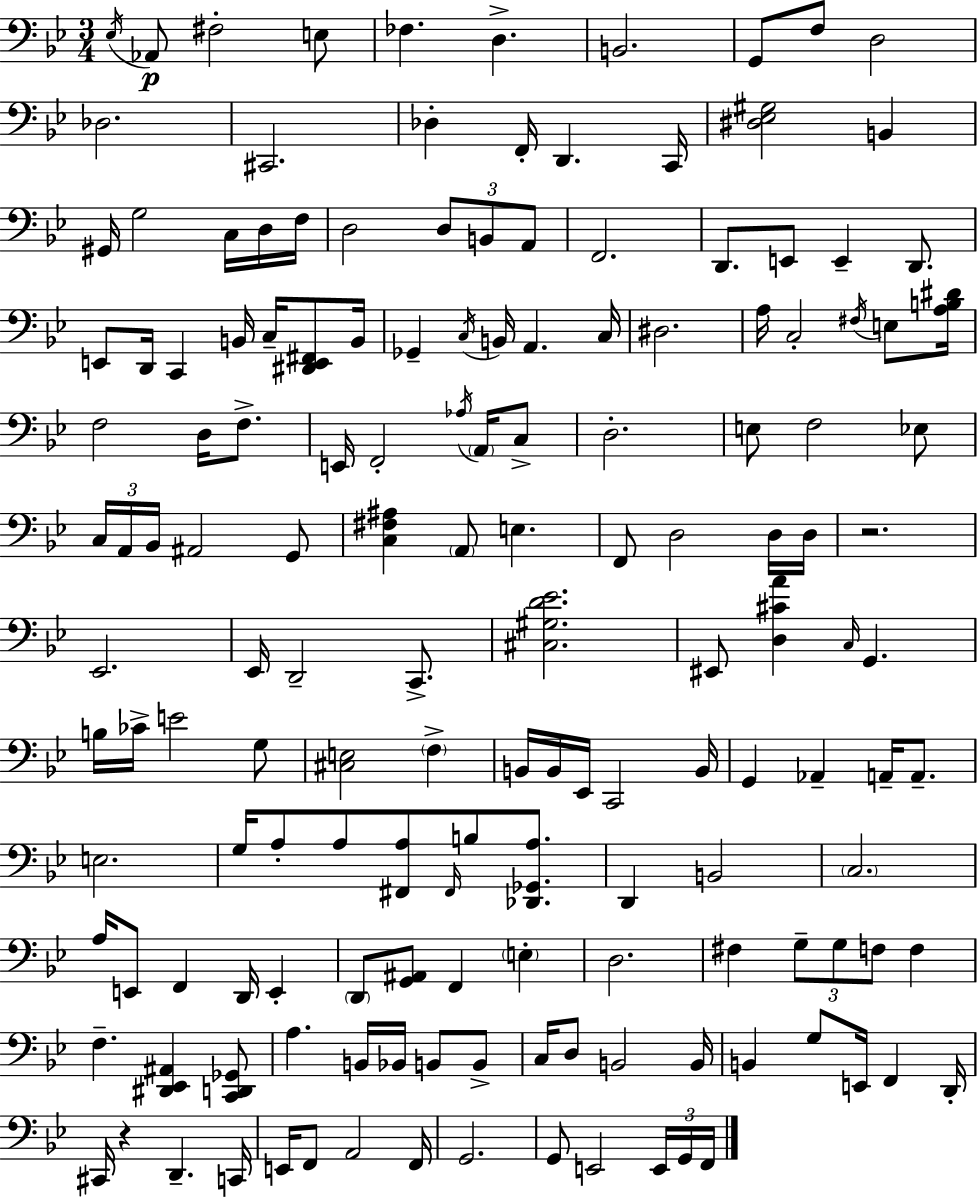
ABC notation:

X:1
T:
M:3/4
L:1/8
K:Bb clef=bass
{/E,/2} !p!_A,, .^F,4 =E, | _F,3 !accent!D,3 | =B,,6 | G,, F, D,4 |
_D,6 | ^C,,6 | ._D,2 .F,,/2 =D,,3 C,,/2 | [^D,E,^G,]4 =B,,2 |
^G,,/2 =G,4 C,/2 D,/2 F,/2 | D,4 (3D, =B,, A,, | F,,6 | D,,3/2 =E,, !tenuto!=E,,2 D,,3/2 |
=E,, D,,/2 C,,2 =B,,/2 !tenuto!C,/2 [^D,,=E,,^F,,] =B,,/2 | !tenuto!_G,,2 {/C,/2} =B,,/2 A,,3 C,/2 | ^D,6 | A,/2 .C,4 {/^F,/2} =E, [A,=B,^D]/2 |
F,4 D,/2 !accent!F,3/2 | =E,,/2 .F,,4 {/_A,/2} =A,,/2 !accent!C, | .D,6 | =E, F,4 _E, |
(3C,/2 A,,/2 B,,/2 ^A,,4 G,, | [C,^F,^A,]2 =A,, =E,3 | F,, D,4 D,/2 D,/2 | z6 |
E,,6 | E,,/2 !tenuto!D,,4 !accent!C,,3/2 | [^C,^G,DE]6 | ^E,, [D,^CA]2 {=C,/2} G,,3 |
=B,/2 !accent!_C/2 =E4 G, | [^C,=E,]4 !accent!F,2 | =B,,/2 =B,,/2 E,,/2 C,,4 =B,,/2 | G,,2 !tenuto!_A,,2 !tenuto!=A,,/2 !tenuto!=A,,3/2 |
=E,6 | G,/2 .A, A, [^F,,A,] {^F,,/2} =B, [_D,,_G,,A,]3/2 | D,,2 =B,,4 | C,6 |
A,/2 =E,, F,,2 D,,/2 .=E,,2 | D,, [G,,^A,,] F,,2 .=E,2 | D,6 | ^F,2 (3!tenuto!G, G, =F, =F,2 |
!tenuto!F,3 [^D,,E,,^A,,]2 [C,,=D,,_G,,] | A,3 =B,,/2 _B,,/2 =B,, !accent!=B,, | C,/2 D, =B,,4 =B,,/2 | =B,,2 G, =E,,/2 F,,2 .D,,/2 |
^C,,/2 z2 !tenuto!D,,3 =C,,/2 | =E,,/2 F,, A,,4 F,,/2 | G,,6 | G,, =E,,4 (3=E,,/2 G,,/2 F,,/2 |]